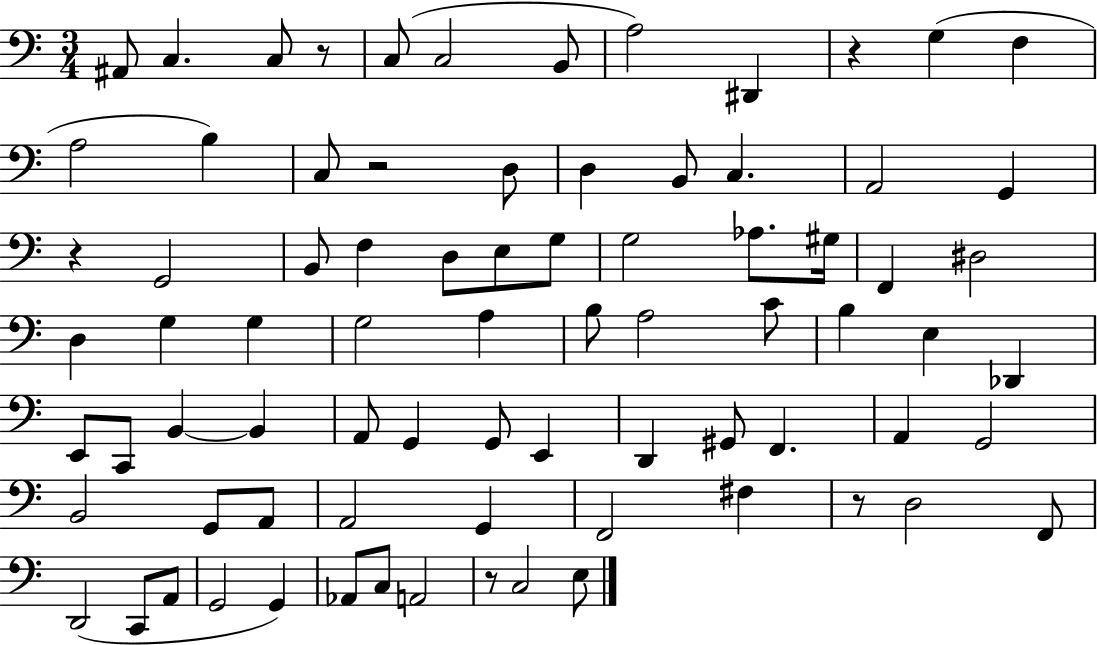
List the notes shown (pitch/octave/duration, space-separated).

A#2/e C3/q. C3/e R/e C3/e C3/h B2/e A3/h D#2/q R/q G3/q F3/q A3/h B3/q C3/e R/h D3/e D3/q B2/e C3/q. A2/h G2/q R/q G2/h B2/e F3/q D3/e E3/e G3/e G3/h Ab3/e. G#3/s F2/q D#3/h D3/q G3/q G3/q G3/h A3/q B3/e A3/h C4/e B3/q E3/q Db2/q E2/e C2/e B2/q B2/q A2/e G2/q G2/e E2/q D2/q G#2/e F2/q. A2/q G2/h B2/h G2/e A2/e A2/h G2/q F2/h F#3/q R/e D3/h F2/e D2/h C2/e A2/e G2/h G2/q Ab2/e C3/e A2/h R/e C3/h E3/e